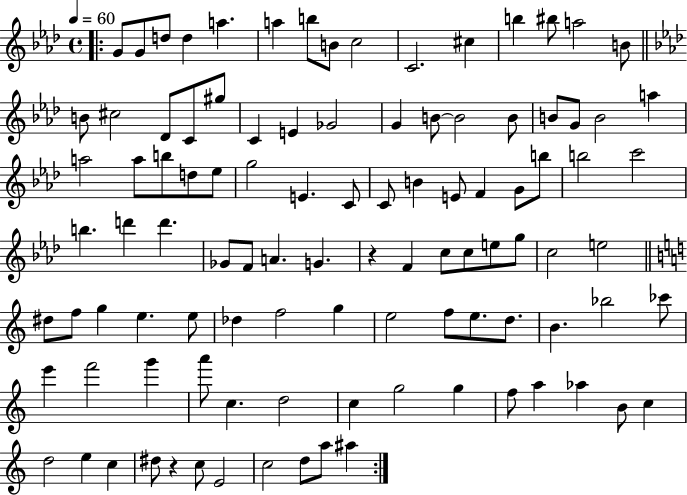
{
  \clef treble
  \time 4/4
  \defaultTimeSignature
  \key aes \major
  \tempo 4 = 60
  \repeat volta 2 { \bar ".|:" g'8 g'8 d''8 d''4 a''4. | a''4 b''8 b'8 c''2 | c'2. cis''4 | b''4 bis''8 a''2 b'8 | \break \bar "||" \break \key f \minor b'8 cis''2 des'8 c'8 gis''8 | c'4 e'4 ges'2 | g'4 b'8~ b'2 b'8 | b'8 g'8 b'2 a''4 | \break a''2 a''8 b''8 d''8 ees''8 | g''2 e'4. c'8 | c'8 b'4 e'8 f'4 g'8 b''8 | b''2 c'''2 | \break b''4. d'''4 d'''4. | ges'8 f'8 a'4. g'4. | r4 f'4 c''8 c''8 e''8 g''8 | c''2 e''2 | \break \bar "||" \break \key c \major dis''8 f''8 g''4 e''4. e''8 | des''4 f''2 g''4 | e''2 f''8 e''8. d''8. | b'4. bes''2 ces'''8 | \break e'''4 f'''2 g'''4 | a'''8 c''4. d''2 | c''4 g''2 g''4 | f''8 a''4 aes''4 b'8 c''4 | \break d''2 e''4 c''4 | dis''8 r4 c''8 e'2 | c''2 d''8 a''8 ais''4 | }
}